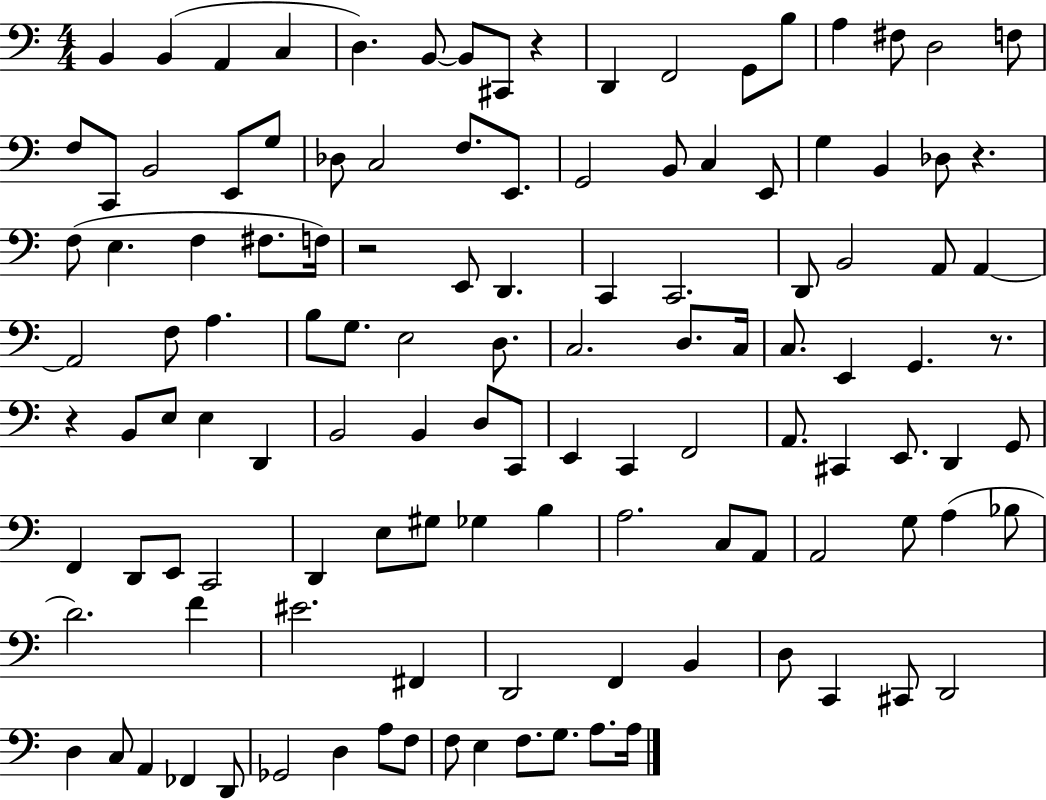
B2/q B2/q A2/q C3/q D3/q. B2/e B2/e C#2/e R/q D2/q F2/h G2/e B3/e A3/q F#3/e D3/h F3/e F3/e C2/e B2/h E2/e G3/e Db3/e C3/h F3/e. E2/e. G2/h B2/e C3/q E2/e G3/q B2/q Db3/e R/q. F3/e E3/q. F3/q F#3/e. F3/s R/h E2/e D2/q. C2/q C2/h. D2/e B2/h A2/e A2/q A2/h F3/e A3/q. B3/e G3/e. E3/h D3/e. C3/h. D3/e. C3/s C3/e. E2/q G2/q. R/e. R/q B2/e E3/e E3/q D2/q B2/h B2/q D3/e C2/e E2/q C2/q F2/h A2/e. C#2/q E2/e. D2/q G2/e F2/q D2/e E2/e C2/h D2/q E3/e G#3/e Gb3/q B3/q A3/h. C3/e A2/e A2/h G3/e A3/q Bb3/e D4/h. F4/q E#4/h. F#2/q D2/h F2/q B2/q D3/e C2/q C#2/e D2/h D3/q C3/e A2/q Fb2/q D2/e Gb2/h D3/q A3/e F3/e F3/e E3/q F3/e. G3/e. A3/e. A3/s